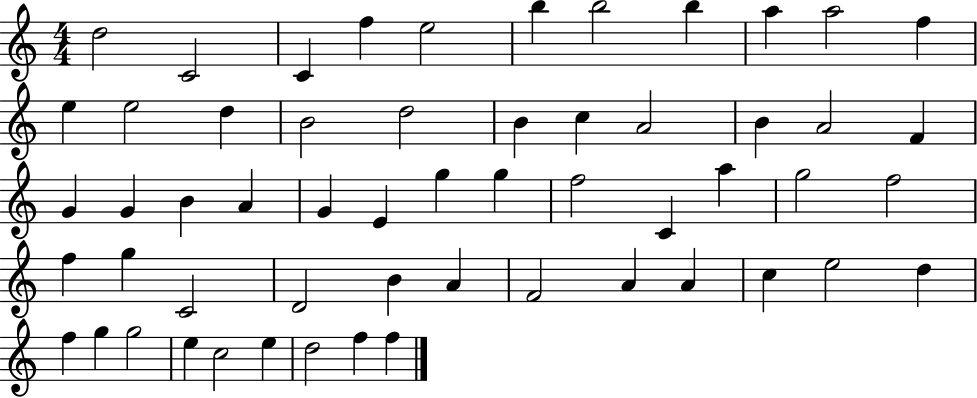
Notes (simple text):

D5/h C4/h C4/q F5/q E5/h B5/q B5/h B5/q A5/q A5/h F5/q E5/q E5/h D5/q B4/h D5/h B4/q C5/q A4/h B4/q A4/h F4/q G4/q G4/q B4/q A4/q G4/q E4/q G5/q G5/q F5/h C4/q A5/q G5/h F5/h F5/q G5/q C4/h D4/h B4/q A4/q F4/h A4/q A4/q C5/q E5/h D5/q F5/q G5/q G5/h E5/q C5/h E5/q D5/h F5/q F5/q